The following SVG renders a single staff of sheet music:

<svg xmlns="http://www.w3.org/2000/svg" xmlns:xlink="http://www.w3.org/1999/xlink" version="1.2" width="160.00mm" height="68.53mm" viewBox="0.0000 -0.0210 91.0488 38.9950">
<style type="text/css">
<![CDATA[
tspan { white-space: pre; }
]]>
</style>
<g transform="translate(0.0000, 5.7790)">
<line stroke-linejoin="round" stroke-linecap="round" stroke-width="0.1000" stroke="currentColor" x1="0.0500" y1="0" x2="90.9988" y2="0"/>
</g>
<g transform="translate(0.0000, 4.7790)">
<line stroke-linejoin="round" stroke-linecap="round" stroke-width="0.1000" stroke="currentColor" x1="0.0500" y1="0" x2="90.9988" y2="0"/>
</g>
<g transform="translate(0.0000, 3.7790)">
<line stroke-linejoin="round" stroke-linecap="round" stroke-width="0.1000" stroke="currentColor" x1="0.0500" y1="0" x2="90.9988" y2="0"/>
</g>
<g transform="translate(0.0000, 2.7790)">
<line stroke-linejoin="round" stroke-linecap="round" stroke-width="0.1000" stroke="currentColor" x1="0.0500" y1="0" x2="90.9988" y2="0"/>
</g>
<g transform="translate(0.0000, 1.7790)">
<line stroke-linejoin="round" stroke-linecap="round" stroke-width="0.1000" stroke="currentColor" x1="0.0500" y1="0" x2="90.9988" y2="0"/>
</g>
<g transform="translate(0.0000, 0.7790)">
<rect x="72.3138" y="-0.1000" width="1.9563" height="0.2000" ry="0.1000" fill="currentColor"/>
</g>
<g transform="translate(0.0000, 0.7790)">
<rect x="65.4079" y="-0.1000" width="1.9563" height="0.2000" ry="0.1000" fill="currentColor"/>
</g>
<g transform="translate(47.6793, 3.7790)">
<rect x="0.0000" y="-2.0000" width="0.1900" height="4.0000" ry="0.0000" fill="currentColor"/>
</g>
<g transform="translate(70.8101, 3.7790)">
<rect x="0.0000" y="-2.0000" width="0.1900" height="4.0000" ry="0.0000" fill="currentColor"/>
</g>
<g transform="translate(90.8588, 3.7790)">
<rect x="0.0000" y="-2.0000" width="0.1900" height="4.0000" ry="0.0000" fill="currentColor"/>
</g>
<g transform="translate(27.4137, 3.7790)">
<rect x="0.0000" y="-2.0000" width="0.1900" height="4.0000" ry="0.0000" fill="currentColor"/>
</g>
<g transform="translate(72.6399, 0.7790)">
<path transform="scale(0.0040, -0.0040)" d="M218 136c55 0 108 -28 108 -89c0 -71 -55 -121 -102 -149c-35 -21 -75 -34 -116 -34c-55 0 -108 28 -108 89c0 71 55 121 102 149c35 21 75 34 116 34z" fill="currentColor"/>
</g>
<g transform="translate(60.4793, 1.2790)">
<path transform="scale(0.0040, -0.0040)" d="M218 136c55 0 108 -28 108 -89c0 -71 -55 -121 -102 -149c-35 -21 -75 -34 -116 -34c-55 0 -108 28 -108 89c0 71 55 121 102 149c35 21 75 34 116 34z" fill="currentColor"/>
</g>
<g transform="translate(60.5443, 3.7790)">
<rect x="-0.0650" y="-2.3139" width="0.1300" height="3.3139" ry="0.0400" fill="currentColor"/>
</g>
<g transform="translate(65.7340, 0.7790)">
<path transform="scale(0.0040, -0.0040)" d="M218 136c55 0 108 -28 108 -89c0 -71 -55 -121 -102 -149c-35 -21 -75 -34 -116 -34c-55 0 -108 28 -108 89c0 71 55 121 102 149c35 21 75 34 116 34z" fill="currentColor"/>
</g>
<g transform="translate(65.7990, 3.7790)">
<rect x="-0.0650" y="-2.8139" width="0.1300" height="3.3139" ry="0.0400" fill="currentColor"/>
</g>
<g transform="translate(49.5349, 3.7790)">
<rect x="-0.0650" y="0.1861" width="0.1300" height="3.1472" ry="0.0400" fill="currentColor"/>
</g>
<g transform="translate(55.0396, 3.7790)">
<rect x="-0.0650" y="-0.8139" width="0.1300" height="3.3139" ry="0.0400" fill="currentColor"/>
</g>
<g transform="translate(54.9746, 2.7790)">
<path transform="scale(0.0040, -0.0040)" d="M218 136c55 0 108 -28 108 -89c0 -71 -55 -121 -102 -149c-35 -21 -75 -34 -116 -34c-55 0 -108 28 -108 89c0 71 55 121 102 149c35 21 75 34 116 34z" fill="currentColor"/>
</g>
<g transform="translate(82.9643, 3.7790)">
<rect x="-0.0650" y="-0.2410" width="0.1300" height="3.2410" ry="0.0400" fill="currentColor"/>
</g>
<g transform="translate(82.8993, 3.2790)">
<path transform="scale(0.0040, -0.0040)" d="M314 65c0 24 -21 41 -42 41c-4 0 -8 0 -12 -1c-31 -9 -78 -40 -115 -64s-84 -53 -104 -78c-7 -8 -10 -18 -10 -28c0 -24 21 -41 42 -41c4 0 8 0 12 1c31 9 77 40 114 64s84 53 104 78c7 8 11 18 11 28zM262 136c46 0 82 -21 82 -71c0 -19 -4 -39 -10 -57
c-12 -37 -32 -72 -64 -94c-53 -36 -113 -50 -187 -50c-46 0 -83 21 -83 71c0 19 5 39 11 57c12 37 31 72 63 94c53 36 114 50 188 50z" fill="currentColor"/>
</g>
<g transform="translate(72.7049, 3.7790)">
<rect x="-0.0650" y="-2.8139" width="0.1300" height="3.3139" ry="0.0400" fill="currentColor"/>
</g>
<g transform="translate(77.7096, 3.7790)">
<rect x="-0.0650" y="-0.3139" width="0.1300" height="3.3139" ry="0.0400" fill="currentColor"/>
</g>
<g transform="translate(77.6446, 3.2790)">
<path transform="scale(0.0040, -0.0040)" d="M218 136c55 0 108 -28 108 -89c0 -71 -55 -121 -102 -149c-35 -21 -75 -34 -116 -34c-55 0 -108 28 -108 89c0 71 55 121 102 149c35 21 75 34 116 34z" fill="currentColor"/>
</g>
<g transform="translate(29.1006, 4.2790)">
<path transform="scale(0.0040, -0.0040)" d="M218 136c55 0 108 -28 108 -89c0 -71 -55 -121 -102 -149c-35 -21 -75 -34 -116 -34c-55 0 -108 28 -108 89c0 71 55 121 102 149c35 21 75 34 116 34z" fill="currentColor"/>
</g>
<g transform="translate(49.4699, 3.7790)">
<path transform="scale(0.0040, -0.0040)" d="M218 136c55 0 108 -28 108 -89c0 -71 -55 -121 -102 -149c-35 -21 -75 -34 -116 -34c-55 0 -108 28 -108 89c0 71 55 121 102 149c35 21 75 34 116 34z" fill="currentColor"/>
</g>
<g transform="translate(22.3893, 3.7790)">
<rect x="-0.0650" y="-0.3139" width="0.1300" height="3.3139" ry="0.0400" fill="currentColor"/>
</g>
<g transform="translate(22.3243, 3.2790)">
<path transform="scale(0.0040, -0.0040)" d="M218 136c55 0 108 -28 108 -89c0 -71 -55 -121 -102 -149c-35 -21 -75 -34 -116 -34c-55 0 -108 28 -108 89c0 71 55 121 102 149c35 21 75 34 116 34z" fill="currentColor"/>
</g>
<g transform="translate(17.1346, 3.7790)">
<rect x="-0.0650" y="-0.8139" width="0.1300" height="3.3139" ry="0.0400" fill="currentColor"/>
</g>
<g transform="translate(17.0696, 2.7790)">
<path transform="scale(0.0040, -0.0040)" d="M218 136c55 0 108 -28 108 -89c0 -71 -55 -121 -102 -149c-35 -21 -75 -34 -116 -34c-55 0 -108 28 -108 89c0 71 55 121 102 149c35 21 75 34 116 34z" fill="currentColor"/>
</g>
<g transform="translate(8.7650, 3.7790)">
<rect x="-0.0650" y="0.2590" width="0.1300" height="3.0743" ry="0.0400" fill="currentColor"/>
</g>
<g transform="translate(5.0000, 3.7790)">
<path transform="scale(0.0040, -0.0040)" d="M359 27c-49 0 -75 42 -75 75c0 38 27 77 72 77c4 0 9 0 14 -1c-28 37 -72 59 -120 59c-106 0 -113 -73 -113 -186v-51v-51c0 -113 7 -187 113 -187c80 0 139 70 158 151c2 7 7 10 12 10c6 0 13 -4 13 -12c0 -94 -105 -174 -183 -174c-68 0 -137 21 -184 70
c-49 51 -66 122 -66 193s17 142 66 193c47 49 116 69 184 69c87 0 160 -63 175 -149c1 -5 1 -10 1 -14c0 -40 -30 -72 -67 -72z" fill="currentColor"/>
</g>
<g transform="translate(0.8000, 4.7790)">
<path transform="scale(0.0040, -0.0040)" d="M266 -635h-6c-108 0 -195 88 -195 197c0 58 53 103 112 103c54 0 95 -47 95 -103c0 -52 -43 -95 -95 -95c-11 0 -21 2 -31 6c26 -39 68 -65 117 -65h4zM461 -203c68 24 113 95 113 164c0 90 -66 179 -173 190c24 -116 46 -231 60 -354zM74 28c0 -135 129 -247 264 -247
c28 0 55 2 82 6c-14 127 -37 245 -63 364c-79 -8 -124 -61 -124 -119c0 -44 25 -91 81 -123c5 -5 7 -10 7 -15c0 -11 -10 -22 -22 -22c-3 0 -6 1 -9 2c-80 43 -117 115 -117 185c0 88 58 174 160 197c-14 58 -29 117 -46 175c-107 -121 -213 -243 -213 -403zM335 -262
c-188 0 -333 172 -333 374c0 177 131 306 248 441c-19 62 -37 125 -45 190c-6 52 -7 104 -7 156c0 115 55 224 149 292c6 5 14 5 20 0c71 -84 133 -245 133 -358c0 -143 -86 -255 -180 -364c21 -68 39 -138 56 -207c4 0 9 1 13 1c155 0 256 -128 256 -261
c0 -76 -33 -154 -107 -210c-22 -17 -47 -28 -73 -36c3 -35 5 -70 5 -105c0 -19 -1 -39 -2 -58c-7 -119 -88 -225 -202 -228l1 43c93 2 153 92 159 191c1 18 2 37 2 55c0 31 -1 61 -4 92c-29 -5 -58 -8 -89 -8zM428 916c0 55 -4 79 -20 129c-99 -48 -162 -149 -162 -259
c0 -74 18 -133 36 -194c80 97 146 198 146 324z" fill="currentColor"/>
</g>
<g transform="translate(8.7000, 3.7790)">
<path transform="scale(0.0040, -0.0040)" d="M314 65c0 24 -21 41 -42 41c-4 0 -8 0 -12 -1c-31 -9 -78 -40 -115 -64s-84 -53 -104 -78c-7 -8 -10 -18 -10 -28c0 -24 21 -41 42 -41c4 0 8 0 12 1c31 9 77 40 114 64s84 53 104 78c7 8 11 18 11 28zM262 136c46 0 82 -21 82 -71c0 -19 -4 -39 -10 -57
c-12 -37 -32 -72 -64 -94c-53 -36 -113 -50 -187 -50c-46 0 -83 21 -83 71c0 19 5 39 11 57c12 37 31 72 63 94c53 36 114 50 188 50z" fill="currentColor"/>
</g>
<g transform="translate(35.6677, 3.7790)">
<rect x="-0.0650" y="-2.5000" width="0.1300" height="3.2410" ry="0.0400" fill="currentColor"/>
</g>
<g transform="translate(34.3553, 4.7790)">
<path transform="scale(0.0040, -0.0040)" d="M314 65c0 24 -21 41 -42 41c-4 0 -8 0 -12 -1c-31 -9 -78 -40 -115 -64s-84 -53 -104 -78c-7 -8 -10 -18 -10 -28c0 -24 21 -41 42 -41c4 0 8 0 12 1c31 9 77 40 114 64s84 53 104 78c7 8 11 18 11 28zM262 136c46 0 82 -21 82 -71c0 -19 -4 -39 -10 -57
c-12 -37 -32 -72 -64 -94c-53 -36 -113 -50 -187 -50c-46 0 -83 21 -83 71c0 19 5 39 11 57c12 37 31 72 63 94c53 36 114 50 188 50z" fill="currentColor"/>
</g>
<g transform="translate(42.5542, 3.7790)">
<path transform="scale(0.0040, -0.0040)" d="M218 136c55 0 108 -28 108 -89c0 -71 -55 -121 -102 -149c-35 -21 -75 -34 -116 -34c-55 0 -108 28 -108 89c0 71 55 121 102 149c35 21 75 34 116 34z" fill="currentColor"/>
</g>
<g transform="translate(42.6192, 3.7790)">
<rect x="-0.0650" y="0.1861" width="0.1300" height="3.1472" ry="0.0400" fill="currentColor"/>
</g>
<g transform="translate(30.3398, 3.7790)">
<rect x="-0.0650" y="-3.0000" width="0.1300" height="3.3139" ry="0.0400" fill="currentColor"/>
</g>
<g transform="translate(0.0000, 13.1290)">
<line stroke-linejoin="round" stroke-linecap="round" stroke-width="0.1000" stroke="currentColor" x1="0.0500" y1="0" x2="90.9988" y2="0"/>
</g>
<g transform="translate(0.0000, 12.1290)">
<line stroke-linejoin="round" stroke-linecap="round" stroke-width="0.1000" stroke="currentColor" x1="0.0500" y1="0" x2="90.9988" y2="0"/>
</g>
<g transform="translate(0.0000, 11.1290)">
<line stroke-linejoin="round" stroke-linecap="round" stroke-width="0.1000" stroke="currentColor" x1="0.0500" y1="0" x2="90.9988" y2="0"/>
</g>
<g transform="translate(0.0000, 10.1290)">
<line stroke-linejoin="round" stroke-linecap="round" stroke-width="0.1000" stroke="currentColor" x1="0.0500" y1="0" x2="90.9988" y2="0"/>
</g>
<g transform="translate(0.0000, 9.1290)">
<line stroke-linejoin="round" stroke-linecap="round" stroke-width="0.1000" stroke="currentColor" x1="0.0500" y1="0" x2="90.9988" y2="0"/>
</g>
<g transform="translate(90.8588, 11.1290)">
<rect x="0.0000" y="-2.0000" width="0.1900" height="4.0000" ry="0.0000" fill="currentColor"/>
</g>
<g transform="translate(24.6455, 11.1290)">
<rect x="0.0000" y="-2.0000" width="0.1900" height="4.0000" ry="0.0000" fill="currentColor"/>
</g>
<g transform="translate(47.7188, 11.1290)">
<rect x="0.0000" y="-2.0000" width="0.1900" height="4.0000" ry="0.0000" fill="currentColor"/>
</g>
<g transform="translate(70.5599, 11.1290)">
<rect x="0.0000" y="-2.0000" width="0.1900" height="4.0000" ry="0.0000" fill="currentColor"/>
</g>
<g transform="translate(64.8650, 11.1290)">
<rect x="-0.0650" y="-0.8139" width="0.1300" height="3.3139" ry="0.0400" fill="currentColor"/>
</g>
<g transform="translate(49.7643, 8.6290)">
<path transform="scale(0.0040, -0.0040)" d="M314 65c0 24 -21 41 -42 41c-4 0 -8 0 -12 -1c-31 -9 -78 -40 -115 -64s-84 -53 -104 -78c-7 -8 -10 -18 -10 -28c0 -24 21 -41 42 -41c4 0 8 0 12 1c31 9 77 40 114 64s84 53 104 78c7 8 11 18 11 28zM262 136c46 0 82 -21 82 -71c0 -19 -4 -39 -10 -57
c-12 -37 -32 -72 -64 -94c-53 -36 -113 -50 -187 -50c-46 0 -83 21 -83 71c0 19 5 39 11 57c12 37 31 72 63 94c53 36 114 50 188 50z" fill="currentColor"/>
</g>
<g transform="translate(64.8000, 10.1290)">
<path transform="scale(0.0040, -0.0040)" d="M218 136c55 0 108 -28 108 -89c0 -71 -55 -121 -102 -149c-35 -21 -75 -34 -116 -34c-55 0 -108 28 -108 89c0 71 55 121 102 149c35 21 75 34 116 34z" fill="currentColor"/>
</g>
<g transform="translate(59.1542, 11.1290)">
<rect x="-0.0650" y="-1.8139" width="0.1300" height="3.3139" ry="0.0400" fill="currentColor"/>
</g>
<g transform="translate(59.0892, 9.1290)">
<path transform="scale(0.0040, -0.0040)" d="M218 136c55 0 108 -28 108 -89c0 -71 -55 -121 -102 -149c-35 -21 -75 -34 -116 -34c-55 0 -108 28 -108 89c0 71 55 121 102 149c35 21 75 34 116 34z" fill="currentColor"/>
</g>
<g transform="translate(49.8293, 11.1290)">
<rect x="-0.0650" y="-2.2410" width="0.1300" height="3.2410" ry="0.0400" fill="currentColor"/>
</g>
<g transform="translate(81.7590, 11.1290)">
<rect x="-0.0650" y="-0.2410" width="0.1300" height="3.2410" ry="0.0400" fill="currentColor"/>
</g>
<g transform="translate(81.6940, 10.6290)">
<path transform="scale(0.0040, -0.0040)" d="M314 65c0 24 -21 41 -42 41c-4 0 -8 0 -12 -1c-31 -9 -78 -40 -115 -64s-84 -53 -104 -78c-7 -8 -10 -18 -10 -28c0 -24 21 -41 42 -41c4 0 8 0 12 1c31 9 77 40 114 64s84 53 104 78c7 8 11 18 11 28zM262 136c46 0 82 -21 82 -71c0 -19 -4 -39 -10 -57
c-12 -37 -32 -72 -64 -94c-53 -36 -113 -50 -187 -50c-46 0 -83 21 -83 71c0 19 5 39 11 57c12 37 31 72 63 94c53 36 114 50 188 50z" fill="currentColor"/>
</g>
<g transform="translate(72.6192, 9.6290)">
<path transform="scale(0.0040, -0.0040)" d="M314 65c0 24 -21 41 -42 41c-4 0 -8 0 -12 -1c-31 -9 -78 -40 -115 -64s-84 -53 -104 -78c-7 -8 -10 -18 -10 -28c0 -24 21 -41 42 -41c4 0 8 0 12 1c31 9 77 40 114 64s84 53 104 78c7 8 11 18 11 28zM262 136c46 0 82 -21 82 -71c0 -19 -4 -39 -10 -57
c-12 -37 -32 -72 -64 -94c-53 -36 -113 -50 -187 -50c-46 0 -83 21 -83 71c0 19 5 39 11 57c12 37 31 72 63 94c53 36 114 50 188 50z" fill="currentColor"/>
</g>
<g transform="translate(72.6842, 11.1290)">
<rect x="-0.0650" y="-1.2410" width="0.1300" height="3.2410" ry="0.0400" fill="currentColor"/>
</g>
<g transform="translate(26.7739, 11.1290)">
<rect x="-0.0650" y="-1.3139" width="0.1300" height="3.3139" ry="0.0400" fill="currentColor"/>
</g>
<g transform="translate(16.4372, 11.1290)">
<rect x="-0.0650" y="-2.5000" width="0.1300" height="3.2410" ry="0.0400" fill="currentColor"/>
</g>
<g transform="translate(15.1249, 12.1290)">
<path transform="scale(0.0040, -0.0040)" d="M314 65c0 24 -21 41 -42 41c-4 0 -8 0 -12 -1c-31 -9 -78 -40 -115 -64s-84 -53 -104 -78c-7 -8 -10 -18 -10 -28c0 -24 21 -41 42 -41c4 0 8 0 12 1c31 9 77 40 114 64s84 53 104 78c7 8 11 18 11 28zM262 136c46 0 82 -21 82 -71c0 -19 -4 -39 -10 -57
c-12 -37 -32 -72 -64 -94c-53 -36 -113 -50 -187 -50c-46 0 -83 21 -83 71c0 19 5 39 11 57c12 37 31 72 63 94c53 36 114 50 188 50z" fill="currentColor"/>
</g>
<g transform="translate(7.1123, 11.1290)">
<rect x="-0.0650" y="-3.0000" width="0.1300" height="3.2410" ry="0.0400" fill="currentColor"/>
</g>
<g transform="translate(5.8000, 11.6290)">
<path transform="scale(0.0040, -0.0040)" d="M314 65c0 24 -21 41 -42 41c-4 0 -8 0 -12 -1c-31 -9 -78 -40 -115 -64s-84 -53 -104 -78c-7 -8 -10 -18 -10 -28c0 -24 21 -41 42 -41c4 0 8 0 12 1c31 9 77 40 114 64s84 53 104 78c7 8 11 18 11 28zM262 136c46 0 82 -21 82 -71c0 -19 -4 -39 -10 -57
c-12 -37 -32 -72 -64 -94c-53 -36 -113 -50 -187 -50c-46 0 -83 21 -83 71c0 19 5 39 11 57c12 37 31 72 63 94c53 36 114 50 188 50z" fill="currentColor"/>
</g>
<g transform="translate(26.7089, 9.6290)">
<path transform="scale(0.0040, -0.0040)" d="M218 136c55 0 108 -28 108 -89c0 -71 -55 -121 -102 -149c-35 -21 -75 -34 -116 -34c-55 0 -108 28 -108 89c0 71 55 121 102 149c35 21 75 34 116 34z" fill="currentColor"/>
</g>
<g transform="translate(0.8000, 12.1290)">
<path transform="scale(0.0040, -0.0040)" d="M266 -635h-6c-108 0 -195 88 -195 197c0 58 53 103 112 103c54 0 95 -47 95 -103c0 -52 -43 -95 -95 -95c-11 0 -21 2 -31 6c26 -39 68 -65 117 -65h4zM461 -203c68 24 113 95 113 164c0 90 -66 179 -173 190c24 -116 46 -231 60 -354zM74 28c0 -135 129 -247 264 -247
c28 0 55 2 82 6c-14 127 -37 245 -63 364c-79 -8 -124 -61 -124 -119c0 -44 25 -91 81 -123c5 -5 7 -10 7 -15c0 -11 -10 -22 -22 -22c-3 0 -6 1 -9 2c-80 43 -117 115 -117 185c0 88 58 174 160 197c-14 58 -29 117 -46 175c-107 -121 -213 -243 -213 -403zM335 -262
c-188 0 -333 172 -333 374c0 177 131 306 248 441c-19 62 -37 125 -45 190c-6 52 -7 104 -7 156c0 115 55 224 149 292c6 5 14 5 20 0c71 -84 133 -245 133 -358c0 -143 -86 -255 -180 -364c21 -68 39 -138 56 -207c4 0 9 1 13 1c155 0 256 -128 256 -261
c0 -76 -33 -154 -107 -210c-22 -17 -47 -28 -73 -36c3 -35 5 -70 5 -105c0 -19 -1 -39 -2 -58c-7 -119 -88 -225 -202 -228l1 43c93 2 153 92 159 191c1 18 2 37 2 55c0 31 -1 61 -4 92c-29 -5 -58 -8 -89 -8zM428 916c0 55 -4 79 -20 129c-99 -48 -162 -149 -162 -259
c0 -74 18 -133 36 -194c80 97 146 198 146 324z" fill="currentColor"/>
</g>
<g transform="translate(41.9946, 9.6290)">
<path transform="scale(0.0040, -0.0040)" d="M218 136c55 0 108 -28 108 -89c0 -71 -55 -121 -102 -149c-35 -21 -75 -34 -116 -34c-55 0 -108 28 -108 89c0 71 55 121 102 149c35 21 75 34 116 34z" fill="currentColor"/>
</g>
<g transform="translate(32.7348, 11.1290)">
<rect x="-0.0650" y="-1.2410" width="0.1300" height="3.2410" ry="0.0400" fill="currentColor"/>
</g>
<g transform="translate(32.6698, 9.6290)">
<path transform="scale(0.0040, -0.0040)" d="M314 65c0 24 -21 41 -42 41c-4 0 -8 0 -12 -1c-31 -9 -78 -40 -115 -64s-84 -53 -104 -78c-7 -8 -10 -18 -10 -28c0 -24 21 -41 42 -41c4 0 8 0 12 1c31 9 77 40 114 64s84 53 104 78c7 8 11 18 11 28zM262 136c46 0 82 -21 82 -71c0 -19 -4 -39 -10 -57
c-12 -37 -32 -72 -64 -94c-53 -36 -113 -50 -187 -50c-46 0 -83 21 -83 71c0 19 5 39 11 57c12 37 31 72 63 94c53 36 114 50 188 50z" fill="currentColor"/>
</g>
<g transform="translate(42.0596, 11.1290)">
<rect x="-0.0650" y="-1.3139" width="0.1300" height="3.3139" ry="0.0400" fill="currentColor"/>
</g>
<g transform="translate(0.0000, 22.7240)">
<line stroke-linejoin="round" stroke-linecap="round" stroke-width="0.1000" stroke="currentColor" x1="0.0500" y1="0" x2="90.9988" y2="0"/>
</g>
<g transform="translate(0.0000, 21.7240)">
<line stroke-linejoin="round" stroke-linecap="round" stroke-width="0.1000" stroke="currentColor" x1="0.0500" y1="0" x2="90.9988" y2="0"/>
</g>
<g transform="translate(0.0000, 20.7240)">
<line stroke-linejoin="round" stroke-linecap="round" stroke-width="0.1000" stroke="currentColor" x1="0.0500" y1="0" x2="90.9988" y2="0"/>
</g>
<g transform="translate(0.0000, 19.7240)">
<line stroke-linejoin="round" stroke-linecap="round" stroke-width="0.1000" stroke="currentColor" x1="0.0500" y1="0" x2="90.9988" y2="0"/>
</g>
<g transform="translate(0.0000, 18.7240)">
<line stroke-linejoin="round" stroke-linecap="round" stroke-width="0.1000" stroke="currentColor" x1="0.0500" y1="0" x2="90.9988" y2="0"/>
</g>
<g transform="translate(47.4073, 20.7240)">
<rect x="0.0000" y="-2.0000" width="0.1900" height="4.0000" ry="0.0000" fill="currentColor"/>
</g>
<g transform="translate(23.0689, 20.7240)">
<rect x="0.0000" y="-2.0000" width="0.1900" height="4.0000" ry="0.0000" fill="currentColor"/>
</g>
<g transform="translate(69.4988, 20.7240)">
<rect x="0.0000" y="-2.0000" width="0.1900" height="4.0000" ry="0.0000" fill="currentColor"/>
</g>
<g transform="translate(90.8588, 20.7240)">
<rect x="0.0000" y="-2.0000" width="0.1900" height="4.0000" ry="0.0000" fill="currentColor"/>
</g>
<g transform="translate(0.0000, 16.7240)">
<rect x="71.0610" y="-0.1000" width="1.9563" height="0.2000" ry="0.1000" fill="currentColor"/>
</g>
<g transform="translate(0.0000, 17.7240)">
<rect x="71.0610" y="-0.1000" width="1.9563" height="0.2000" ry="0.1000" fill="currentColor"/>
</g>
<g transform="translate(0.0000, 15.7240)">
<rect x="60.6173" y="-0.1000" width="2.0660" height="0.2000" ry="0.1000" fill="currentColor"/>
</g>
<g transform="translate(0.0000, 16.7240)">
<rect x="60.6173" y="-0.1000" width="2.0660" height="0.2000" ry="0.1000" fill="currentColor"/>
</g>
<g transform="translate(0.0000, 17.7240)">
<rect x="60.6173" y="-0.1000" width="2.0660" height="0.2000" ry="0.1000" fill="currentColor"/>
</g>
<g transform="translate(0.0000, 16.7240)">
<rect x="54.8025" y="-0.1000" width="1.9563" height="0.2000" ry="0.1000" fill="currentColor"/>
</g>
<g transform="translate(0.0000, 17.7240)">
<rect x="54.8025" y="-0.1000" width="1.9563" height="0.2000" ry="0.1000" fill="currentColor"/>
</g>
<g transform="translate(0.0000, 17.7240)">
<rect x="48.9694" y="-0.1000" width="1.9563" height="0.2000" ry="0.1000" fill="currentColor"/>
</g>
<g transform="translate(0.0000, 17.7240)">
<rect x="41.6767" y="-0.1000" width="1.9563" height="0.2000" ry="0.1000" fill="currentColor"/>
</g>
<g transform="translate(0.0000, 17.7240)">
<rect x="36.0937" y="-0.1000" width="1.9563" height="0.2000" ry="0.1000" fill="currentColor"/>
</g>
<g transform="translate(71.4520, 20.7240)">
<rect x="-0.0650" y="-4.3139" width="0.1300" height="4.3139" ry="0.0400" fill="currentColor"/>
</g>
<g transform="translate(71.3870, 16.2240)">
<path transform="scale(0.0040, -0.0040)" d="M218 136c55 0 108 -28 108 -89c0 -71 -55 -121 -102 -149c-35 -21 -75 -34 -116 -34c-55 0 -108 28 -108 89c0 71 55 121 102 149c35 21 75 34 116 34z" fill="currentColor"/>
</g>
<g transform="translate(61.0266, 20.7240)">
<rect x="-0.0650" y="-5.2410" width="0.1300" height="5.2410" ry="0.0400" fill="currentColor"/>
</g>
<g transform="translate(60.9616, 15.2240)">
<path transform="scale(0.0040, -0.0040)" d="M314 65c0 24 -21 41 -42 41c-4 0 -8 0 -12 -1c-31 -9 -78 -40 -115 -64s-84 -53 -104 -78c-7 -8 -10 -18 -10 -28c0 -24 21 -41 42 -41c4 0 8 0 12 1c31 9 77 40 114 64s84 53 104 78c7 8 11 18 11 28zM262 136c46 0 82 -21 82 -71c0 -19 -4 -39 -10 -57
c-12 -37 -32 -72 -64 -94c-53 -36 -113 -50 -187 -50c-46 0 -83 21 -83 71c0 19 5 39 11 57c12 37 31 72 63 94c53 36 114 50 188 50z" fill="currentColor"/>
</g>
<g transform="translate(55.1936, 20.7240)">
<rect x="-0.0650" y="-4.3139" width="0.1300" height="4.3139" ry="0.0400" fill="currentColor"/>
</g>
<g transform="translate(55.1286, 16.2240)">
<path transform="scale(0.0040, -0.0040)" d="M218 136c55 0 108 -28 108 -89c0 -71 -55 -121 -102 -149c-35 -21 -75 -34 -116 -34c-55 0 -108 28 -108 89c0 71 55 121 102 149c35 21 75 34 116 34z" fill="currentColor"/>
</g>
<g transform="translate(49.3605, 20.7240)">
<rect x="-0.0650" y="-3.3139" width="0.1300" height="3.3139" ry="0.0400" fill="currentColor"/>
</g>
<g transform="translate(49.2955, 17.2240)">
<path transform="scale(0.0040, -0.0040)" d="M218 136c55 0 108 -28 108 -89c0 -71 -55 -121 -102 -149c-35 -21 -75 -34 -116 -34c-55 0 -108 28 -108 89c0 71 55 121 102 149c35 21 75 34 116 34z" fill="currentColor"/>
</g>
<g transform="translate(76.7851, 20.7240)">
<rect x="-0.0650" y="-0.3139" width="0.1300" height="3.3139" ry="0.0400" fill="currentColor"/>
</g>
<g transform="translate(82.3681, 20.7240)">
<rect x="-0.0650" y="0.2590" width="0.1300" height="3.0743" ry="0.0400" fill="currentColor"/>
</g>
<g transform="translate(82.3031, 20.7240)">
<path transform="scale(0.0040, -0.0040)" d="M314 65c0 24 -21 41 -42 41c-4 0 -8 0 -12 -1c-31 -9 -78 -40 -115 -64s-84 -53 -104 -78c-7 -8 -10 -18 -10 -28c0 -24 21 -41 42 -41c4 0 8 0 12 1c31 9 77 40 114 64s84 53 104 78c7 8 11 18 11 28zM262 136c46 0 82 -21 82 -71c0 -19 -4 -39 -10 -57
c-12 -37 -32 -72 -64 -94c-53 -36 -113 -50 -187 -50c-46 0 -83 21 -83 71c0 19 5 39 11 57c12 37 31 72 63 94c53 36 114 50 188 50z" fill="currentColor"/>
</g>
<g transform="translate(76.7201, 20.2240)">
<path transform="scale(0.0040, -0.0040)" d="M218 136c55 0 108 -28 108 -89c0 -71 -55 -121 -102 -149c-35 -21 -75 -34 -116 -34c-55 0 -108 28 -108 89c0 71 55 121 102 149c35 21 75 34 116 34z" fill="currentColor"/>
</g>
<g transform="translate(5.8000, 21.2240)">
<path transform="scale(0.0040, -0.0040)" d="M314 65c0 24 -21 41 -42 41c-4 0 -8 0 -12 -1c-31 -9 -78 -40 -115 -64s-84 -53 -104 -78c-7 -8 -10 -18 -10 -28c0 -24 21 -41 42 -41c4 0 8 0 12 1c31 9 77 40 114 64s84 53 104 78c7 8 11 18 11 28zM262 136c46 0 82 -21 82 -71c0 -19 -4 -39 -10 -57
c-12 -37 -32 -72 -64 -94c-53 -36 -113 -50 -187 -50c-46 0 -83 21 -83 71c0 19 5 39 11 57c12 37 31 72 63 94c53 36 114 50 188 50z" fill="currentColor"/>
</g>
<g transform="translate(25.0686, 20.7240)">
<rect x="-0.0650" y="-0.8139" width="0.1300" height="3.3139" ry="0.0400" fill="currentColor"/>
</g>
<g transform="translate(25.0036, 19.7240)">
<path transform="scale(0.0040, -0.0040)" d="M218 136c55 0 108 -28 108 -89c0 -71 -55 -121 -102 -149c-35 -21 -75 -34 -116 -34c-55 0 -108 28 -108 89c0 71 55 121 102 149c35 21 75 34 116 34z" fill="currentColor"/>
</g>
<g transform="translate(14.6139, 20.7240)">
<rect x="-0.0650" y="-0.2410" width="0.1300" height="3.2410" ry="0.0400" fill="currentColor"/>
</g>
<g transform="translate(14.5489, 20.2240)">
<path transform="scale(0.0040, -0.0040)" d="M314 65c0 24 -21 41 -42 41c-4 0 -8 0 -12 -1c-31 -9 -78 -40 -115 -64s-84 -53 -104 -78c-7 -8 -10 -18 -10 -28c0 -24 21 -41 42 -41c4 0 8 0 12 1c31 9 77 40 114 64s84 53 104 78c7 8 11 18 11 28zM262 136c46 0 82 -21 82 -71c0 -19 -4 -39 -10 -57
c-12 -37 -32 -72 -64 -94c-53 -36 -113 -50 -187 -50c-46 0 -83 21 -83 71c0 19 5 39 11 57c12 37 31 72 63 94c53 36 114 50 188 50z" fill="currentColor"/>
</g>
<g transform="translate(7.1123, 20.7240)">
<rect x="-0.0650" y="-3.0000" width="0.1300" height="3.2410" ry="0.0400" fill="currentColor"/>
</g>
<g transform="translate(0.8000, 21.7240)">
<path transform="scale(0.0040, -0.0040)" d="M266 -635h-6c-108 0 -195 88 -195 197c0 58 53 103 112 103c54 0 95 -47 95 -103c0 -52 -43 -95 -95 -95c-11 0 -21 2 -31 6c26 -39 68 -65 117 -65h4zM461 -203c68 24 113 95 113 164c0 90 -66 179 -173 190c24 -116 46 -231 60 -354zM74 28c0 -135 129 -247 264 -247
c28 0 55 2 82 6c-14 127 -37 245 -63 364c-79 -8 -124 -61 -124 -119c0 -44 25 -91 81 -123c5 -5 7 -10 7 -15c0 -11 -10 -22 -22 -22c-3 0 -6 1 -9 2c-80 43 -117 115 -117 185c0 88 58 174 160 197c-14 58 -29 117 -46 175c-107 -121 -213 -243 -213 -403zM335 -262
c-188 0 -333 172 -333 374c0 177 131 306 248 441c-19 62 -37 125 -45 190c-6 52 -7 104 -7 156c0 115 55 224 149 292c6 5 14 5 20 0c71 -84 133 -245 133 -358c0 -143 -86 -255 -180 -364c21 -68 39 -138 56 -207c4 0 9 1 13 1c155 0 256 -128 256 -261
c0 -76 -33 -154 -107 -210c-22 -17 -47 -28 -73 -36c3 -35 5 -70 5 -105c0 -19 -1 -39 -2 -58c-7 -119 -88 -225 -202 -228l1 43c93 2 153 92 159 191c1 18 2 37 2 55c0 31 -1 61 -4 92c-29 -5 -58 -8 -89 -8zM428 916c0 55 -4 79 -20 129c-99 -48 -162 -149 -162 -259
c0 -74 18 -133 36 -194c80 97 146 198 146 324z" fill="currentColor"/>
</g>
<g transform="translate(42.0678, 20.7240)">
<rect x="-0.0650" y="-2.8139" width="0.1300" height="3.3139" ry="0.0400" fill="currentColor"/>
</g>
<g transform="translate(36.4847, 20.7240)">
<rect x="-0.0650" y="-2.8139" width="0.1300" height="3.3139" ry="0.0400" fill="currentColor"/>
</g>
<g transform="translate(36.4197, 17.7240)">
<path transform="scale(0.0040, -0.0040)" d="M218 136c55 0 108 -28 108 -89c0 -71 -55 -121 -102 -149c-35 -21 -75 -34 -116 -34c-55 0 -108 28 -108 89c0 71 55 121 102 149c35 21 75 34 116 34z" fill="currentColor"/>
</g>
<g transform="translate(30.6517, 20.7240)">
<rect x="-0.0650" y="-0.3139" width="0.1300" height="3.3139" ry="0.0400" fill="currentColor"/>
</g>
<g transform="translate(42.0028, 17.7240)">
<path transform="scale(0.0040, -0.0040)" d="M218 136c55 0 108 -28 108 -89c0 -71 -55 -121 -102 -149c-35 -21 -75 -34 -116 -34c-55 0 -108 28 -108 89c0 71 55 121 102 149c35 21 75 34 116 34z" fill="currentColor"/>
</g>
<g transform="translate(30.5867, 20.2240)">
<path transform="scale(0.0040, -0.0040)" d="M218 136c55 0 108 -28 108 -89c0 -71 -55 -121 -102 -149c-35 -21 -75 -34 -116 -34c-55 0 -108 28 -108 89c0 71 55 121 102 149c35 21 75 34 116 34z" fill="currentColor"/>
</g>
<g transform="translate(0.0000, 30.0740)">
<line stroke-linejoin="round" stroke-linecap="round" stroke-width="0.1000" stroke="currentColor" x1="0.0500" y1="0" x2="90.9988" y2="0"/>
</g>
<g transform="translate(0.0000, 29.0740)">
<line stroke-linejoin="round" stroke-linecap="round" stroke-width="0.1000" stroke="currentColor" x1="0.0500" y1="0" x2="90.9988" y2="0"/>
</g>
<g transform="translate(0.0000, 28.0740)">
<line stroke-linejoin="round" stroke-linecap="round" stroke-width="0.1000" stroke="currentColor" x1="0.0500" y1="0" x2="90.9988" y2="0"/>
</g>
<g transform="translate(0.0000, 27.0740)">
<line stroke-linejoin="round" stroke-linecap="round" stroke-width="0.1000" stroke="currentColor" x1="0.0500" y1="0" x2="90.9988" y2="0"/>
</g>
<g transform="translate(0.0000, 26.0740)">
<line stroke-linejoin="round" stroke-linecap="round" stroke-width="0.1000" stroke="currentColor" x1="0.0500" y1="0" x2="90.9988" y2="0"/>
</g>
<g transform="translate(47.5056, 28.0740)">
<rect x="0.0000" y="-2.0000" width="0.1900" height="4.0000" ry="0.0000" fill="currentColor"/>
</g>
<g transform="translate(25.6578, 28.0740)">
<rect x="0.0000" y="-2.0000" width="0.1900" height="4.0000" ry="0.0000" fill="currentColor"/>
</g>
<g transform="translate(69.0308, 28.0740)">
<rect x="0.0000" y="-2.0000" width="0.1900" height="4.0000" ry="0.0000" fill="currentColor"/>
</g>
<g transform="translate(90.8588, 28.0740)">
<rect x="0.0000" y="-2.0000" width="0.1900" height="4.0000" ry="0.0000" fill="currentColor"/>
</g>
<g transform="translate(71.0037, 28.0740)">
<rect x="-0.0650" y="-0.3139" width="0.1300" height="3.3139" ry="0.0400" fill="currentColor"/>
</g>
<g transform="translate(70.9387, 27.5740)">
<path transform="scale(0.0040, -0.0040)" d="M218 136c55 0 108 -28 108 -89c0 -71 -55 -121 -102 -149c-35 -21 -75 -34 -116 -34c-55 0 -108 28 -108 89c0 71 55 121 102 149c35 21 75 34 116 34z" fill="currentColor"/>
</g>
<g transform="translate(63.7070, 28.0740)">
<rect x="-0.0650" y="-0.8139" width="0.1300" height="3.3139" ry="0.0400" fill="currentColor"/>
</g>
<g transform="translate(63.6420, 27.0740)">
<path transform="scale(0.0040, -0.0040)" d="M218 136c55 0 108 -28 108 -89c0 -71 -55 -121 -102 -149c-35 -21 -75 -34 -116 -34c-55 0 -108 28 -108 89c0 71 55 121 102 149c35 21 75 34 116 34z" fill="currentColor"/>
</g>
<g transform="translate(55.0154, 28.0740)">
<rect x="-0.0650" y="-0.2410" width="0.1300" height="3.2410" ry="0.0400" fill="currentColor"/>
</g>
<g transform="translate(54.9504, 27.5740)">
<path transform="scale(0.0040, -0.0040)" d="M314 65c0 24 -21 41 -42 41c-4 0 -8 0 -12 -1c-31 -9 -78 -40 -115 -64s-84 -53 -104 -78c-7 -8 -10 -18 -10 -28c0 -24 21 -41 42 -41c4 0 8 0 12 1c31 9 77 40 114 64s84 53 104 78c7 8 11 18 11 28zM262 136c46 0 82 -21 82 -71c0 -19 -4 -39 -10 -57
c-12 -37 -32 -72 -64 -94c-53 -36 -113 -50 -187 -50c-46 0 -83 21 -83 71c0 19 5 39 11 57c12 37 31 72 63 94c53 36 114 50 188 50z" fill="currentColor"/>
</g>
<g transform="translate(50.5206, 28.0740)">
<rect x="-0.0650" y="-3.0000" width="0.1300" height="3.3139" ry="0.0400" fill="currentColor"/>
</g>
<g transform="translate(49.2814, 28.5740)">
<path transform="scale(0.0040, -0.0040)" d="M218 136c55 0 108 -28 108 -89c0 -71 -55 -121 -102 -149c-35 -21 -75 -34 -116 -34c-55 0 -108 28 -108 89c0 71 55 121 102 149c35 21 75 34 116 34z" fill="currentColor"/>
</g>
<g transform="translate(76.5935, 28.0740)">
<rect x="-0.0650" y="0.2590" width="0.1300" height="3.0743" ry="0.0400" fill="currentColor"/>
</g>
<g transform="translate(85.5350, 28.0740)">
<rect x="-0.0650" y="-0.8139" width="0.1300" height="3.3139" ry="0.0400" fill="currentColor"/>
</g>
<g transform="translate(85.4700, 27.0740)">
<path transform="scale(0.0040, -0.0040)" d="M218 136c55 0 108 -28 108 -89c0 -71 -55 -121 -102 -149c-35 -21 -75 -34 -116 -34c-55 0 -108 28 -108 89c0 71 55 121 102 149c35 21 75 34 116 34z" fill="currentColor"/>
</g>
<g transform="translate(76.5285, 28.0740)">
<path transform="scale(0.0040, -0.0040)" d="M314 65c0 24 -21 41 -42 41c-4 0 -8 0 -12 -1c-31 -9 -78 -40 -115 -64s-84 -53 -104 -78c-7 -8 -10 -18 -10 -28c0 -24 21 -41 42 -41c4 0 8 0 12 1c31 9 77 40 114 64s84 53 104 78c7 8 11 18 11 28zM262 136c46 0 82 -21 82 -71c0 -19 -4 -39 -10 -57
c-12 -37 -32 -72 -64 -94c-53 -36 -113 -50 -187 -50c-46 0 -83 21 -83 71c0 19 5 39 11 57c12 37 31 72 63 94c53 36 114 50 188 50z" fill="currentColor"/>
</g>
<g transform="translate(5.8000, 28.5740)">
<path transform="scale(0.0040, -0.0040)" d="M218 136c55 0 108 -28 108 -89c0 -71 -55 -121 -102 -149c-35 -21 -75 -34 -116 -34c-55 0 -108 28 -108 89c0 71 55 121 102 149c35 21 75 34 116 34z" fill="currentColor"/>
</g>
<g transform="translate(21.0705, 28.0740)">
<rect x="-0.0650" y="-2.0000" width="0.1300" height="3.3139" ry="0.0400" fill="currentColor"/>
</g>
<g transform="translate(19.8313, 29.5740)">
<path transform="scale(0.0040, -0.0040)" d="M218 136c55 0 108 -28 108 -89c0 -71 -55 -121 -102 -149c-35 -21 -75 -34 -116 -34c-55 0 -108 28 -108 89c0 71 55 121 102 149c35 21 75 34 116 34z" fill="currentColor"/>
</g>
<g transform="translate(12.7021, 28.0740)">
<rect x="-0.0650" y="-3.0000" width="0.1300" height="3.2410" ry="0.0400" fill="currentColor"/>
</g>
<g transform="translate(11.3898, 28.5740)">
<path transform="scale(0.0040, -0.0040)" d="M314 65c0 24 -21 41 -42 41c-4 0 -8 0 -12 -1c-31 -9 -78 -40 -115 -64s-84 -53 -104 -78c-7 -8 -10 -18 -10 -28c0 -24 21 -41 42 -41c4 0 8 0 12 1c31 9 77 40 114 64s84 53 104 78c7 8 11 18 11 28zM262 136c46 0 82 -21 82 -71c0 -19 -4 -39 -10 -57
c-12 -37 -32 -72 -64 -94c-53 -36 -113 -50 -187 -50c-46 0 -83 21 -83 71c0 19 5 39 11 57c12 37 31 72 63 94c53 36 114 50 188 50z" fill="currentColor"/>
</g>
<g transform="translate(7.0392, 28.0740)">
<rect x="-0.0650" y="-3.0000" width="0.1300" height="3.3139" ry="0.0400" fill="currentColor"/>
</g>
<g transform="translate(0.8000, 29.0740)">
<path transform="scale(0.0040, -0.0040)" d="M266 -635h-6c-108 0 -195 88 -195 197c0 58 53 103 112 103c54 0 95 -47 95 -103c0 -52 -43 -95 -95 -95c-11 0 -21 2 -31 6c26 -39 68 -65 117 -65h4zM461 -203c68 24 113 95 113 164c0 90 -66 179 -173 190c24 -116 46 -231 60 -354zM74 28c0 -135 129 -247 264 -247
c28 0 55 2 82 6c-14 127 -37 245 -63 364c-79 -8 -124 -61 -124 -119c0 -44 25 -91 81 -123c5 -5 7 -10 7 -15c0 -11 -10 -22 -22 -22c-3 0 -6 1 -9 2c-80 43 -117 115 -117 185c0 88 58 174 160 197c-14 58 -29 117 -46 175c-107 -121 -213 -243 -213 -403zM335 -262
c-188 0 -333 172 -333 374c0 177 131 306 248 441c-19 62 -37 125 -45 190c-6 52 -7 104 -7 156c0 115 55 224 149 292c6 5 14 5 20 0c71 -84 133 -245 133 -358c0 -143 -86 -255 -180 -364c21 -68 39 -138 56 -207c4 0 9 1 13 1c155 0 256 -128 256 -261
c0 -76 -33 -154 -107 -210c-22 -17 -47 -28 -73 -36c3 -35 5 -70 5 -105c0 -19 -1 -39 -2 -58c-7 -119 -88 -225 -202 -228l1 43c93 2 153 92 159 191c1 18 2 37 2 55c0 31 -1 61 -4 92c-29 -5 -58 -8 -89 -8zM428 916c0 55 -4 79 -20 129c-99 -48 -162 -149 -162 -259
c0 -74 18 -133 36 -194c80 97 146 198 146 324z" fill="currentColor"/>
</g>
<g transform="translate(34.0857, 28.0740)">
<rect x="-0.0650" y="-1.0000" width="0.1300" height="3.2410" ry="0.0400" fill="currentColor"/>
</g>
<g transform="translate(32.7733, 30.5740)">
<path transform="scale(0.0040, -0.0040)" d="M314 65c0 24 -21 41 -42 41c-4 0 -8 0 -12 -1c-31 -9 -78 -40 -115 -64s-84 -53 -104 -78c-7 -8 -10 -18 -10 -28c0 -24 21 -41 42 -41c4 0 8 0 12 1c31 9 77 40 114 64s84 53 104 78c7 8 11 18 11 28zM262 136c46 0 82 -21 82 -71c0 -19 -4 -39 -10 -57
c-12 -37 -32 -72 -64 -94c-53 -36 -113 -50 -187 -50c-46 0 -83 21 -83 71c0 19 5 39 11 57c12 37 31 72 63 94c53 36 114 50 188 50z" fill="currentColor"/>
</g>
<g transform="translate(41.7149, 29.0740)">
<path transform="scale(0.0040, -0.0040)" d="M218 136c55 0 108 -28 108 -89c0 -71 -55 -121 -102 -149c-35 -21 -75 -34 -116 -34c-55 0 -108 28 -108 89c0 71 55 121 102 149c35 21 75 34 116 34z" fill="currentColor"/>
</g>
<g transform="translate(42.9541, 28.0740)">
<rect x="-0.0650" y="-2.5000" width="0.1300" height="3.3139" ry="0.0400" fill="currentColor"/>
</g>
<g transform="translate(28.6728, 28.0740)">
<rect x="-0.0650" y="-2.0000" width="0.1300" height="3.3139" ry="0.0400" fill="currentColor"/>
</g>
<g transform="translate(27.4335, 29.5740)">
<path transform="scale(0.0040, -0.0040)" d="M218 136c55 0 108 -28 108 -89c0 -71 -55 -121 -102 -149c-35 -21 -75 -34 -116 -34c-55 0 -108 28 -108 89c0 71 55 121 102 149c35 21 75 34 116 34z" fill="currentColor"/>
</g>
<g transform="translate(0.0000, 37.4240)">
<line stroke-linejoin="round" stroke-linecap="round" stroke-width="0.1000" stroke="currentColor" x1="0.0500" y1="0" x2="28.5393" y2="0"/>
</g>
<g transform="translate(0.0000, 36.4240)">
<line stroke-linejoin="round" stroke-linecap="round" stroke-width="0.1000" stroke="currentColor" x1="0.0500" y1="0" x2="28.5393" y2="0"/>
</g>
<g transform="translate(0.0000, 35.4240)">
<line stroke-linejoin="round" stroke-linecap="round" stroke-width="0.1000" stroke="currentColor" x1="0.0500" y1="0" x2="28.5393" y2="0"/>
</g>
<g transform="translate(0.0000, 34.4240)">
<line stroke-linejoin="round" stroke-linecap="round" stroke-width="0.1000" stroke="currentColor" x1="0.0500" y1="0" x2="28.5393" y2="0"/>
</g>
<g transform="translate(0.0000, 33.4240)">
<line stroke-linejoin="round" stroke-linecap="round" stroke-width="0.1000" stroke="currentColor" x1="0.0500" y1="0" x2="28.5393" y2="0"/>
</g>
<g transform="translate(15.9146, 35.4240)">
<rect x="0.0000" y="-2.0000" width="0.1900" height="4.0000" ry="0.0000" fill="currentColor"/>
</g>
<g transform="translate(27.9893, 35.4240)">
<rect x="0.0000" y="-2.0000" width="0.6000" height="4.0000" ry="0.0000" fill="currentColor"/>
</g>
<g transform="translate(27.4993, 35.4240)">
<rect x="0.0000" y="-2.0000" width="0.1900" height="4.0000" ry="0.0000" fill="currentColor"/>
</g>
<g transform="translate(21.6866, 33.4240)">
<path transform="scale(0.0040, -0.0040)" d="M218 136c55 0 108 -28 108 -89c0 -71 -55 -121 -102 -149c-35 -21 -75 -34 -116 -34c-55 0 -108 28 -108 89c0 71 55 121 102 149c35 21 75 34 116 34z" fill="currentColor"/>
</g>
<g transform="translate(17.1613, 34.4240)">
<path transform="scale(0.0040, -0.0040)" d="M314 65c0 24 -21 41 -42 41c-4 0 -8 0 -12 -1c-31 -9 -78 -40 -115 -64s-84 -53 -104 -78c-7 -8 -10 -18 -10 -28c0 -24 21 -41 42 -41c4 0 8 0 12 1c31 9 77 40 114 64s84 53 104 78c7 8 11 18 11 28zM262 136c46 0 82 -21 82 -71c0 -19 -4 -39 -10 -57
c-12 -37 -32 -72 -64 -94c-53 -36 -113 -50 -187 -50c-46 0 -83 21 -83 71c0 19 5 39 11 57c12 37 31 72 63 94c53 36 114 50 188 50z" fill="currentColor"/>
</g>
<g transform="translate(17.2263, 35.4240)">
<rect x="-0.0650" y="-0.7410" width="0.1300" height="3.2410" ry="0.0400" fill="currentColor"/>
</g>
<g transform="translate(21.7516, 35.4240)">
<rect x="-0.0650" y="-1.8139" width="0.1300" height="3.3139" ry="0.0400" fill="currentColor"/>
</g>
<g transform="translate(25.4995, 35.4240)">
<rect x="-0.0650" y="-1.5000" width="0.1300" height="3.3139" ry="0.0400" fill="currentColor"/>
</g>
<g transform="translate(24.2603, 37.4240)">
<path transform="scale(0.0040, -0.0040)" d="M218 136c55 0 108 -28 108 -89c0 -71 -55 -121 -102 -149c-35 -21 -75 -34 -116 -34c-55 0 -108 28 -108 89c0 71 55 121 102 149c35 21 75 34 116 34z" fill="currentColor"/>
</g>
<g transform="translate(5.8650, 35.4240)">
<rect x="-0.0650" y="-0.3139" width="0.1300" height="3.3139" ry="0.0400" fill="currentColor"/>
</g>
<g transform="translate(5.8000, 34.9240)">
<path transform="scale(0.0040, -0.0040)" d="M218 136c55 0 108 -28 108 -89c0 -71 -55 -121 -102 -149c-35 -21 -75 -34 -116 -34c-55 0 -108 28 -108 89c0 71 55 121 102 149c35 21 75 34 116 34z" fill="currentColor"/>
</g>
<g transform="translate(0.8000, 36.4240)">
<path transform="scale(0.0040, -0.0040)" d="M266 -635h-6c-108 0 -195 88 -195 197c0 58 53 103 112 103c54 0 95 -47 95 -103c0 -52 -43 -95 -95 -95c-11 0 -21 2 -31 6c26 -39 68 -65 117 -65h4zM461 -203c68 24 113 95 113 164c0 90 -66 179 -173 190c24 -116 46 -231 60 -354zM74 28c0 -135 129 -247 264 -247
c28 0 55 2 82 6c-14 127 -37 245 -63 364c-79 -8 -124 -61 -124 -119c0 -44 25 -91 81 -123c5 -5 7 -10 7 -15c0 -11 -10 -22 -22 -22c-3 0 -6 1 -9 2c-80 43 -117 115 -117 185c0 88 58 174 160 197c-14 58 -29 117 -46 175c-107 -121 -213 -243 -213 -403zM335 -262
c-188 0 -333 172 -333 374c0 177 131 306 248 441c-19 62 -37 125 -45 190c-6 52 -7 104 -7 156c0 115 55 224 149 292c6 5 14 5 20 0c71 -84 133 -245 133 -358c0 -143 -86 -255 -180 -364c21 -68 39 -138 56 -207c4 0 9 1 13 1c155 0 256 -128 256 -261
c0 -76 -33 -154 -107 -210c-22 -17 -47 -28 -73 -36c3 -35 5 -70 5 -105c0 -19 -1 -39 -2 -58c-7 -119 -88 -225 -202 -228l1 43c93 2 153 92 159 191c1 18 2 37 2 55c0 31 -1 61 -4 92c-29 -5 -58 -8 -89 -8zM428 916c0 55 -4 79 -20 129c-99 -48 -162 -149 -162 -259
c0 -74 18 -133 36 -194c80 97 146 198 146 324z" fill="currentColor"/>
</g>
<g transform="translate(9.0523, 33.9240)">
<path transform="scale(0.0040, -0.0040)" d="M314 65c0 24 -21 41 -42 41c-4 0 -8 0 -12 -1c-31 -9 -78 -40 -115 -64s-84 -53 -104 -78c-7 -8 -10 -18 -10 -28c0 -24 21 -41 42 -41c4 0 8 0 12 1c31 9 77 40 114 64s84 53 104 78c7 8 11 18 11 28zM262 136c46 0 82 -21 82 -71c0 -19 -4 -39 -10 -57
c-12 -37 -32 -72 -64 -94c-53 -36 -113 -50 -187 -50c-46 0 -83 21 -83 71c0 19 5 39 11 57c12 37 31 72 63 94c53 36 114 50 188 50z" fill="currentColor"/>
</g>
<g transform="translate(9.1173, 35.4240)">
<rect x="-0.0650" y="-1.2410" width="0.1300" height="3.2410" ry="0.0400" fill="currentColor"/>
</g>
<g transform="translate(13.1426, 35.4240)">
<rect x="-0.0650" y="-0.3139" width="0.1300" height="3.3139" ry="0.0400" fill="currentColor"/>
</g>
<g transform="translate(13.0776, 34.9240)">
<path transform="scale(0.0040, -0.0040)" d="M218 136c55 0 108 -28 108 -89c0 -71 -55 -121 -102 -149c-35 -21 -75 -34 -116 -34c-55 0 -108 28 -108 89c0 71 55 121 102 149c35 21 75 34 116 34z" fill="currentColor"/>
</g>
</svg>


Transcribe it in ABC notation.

X:1
T:
M:C
L:1/8
K:C
B4 d2 c2 | A2 G4 B2 | B2 d2 g2 a2 | a2 c2 c4 |
A4 G4 | e2 e4 e2 | g4 f2 d2 | e4 c4 |
A4 c4 | d2 c2 a2 a2 | b2 d'2 f'4 | d'2 c2 B4 |
A2 A4 F2 | F2 D4 G2 | A2 c4 d2 | c2 B4 d2 |
c2 e4 c2 | d4 f2 E2 |]